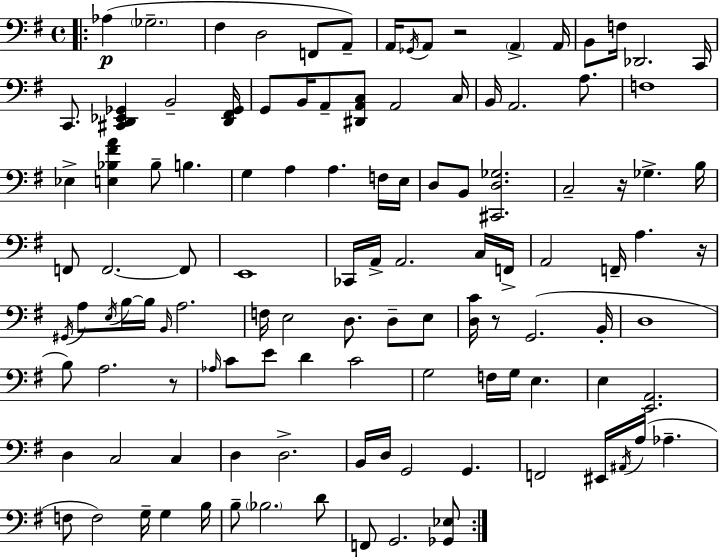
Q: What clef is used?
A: bass